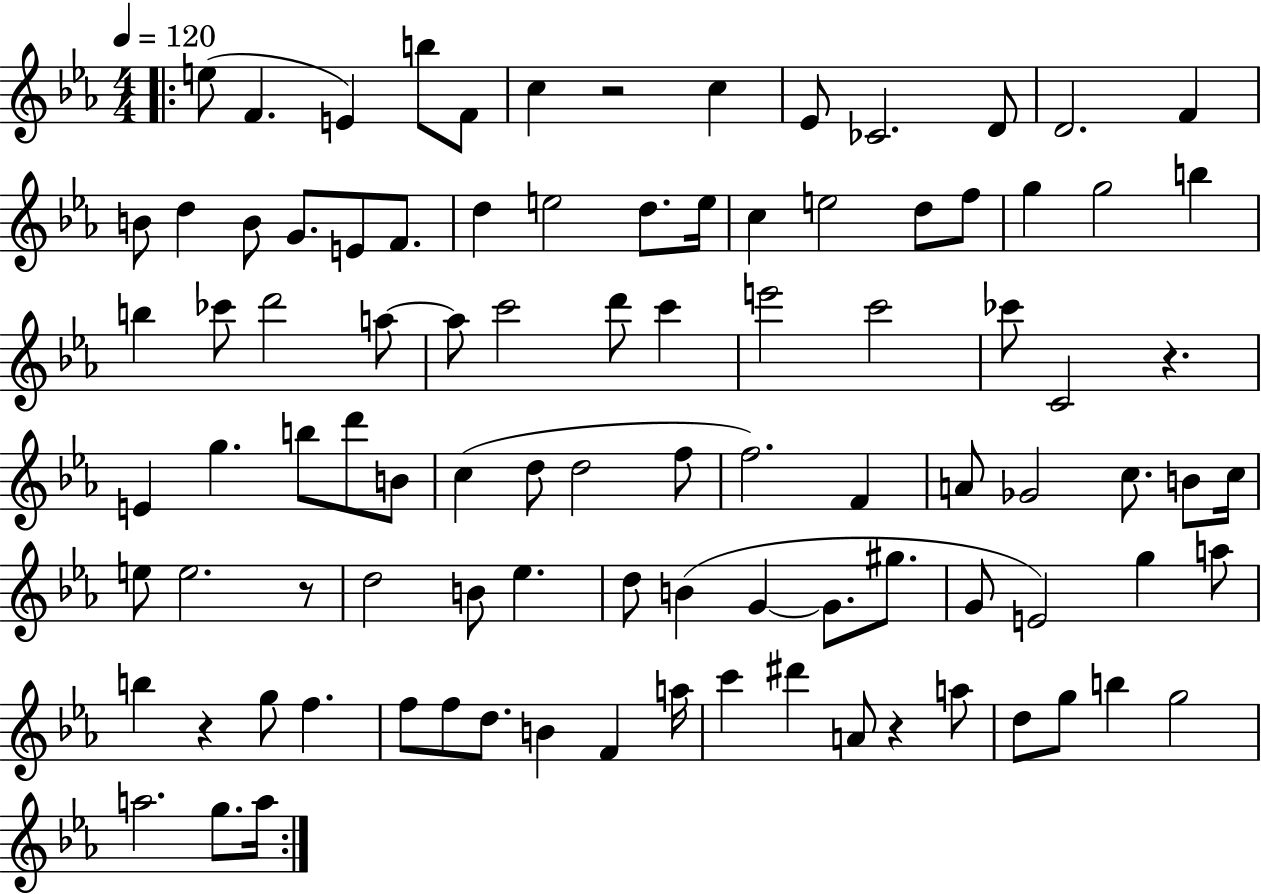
X:1
T:
M:4/4
L:1/8
Q:1/4=120
K:Eb
|: (=e F3 =E2) =b F | c2 z4 c2 | E _C6 D | D6 F2 |
=B d2 =B G3/2 =E F3/2 | d2 =e4 d3/2 =e/2 | c2 =e4 d f | g2 g4 =b2 |
=b2 _c' d'4 =a- | =a c'4 d' c'2 | =e'4 c'4 | _c' =C4 z3 |
=E2 g3 =b d' =B | (c2 d d4 f | f6) F2 | =A _G4 c3/2 =B c/2 |
=e =e6 z | d4 =B e3 | d (=B2 G2- G3/2 ^g3/2 | G =E4) g2 =a |
=b2 z2 g f3 | f f d3/2 =B2 F2 =a/2 | c'2 ^d'2 =A z2 =a | d g =b2 g4 |
=a6 g3/2 =a/2 :|